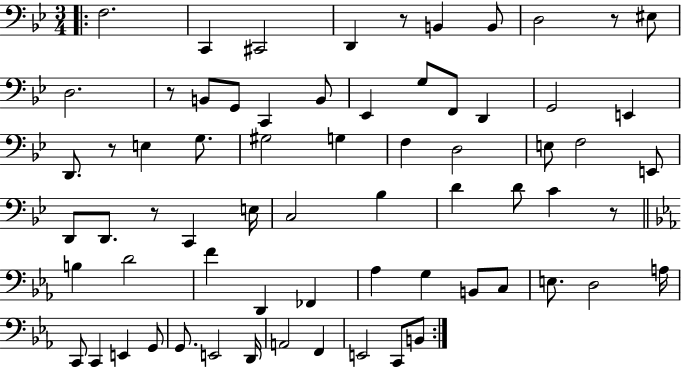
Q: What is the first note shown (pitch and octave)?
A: F3